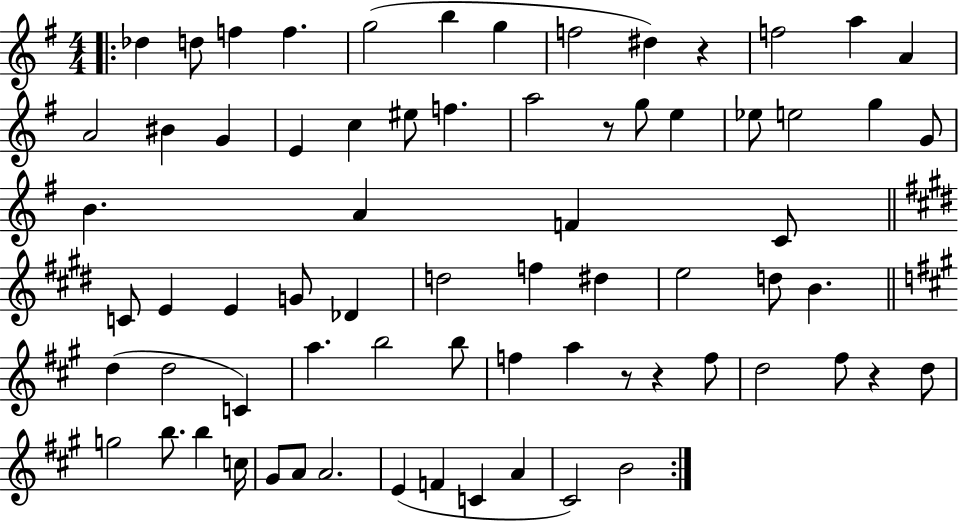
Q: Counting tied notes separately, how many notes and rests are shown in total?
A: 71